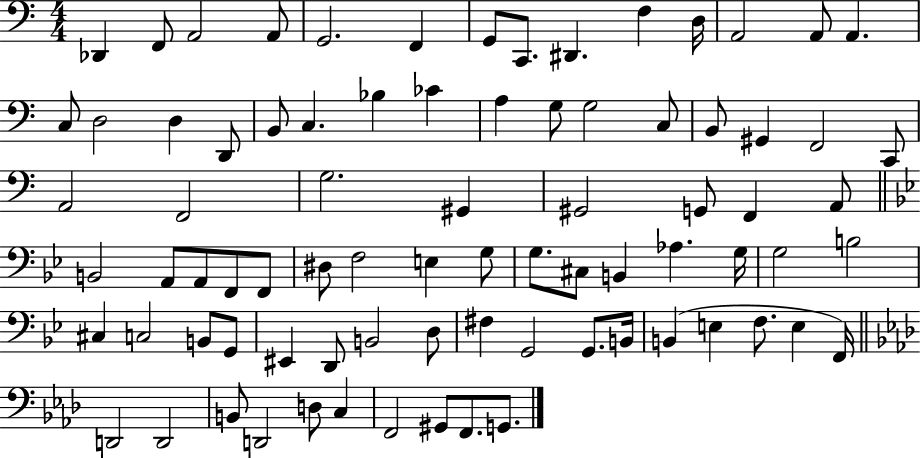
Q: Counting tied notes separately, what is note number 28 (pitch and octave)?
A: G#2